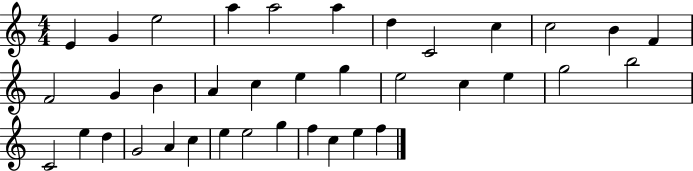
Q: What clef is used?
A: treble